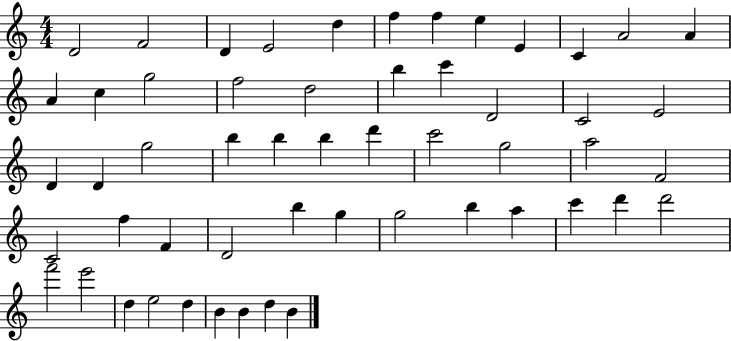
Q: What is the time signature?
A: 4/4